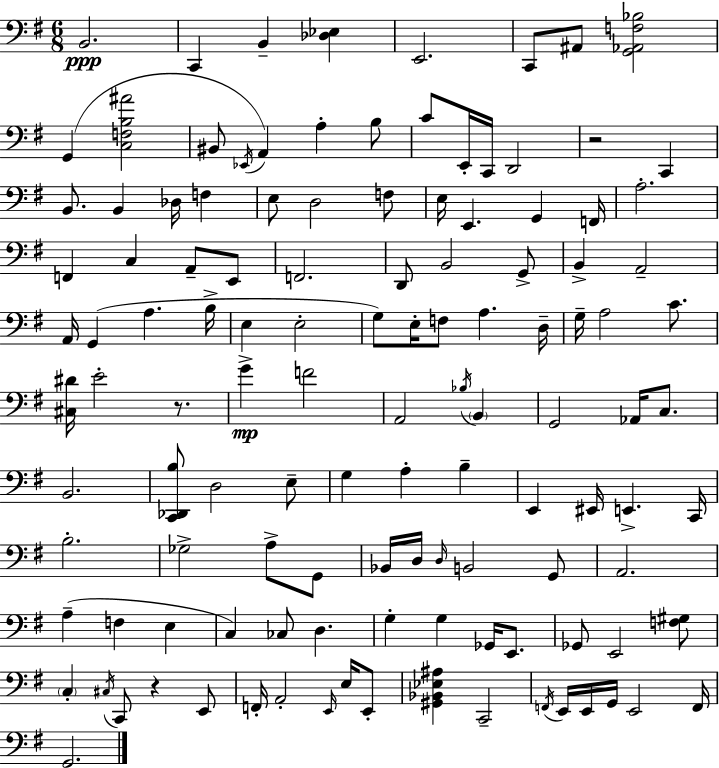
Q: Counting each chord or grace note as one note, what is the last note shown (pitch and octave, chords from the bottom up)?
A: G2